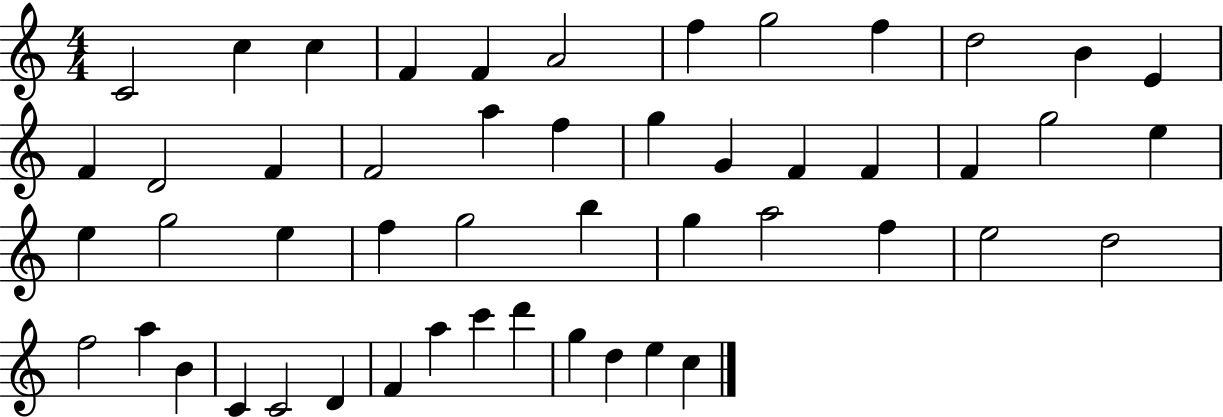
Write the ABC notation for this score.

X:1
T:
M:4/4
L:1/8
K:C
C4 c2 c2 | F2 F2 A4 | f2 g4 f2 | d4 B2 E2 |
F2 D4 F2 | F4 a2 f2 | g2 G2 F2 F2 | F2 g4 e2 |
e2 g4 e2 | f2 g4 b2 | g2 a4 f2 | e4 d4 |
f4 a2 B2 | C2 C4 D2 | F2 a2 c'2 d'2 | g2 d2 e2 c2 |]